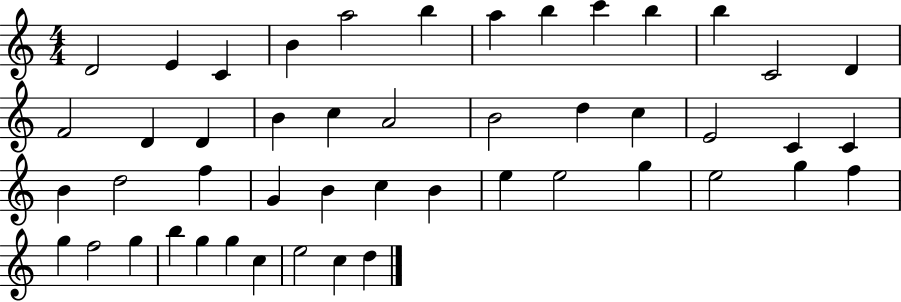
{
  \clef treble
  \numericTimeSignature
  \time 4/4
  \key c \major
  d'2 e'4 c'4 | b'4 a''2 b''4 | a''4 b''4 c'''4 b''4 | b''4 c'2 d'4 | \break f'2 d'4 d'4 | b'4 c''4 a'2 | b'2 d''4 c''4 | e'2 c'4 c'4 | \break b'4 d''2 f''4 | g'4 b'4 c''4 b'4 | e''4 e''2 g''4 | e''2 g''4 f''4 | \break g''4 f''2 g''4 | b''4 g''4 g''4 c''4 | e''2 c''4 d''4 | \bar "|."
}